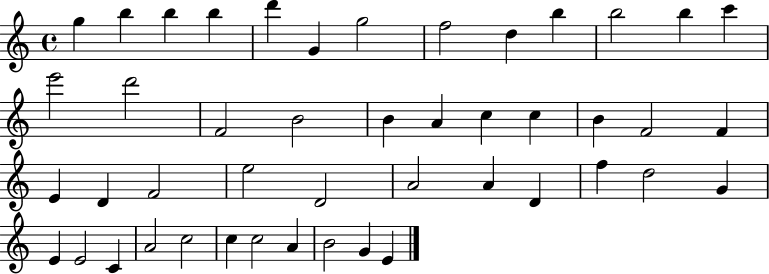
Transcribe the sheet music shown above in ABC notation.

X:1
T:
M:C
L:1/8
K:C
g2 b2 b2 b2 | d'2 G2 g4 | f4 d2 b2 | b4 b2 c'2 |
e'4 d'4 | F4 B4 | B2 A2 c2 c2 | B2 F4 F2 |
E2 D2 F4 | e4 D4 | A4 A2 D2 | f2 d4 G2 |
E2 E4 C2 | A4 c4 | c2 c4 A2 | B4 G2 E2 |]